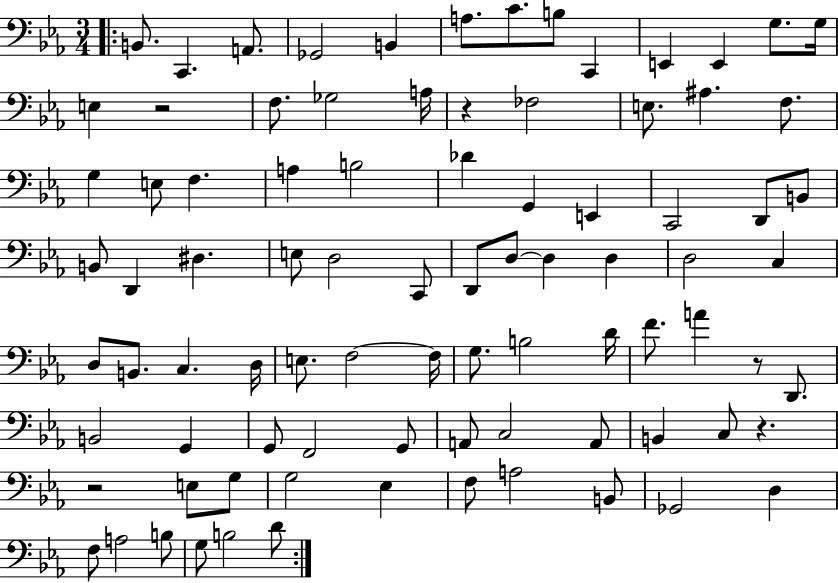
X:1
T:
M:3/4
L:1/8
K:Eb clef=bass
|: =B,,3/2 C,,3 =A,,3/2 | _G,,4 =B,,2 | =A,3/2 C3/2 =B, C,,2 | =E,,2 =E,,2 G,3/2 G,/2 |
=E,2 z4 | F,3/2 _G,4 =A,/2 | z2 _F,4 | =E,3/2 ^A,3 F,3/2 |
G,2 =E, F,3 | =A,2 =B,4 | _D2 G,,2 =E,,2 | C,,4 D,, =B,, |
=B,, D,,2 ^D,3 | =E, D,4 C,, | D,, D,- D,2 D,2 | D,4 C,2 |
D, =B,,3/2 C,3 D,/2 | =E,3/2 F,4- F,/2 | G,3/2 =B,4 D/2 | F3/2 =A2 z D,,3/2 |
=B,,4 G,,2 | G,, F,,4 G,, | =A,, C,4 =A,, | =B,,2 C, z3 |
z4 =E, G, | G,4 E,2 | F, =A,4 =B,, | _G,,4 D,2 |
F, =A,4 =B, | G, =B,4 D :|